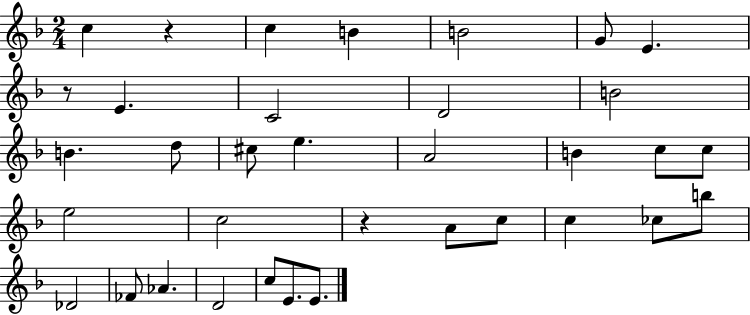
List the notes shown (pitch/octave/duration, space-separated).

C5/q R/q C5/q B4/q B4/h G4/e E4/q. R/e E4/q. C4/h D4/h B4/h B4/q. D5/e C#5/e E5/q. A4/h B4/q C5/e C5/e E5/h C5/h R/q A4/e C5/e C5/q Cb5/e B5/e Db4/h Fb4/e Ab4/q. D4/h C5/e E4/e. E4/e.